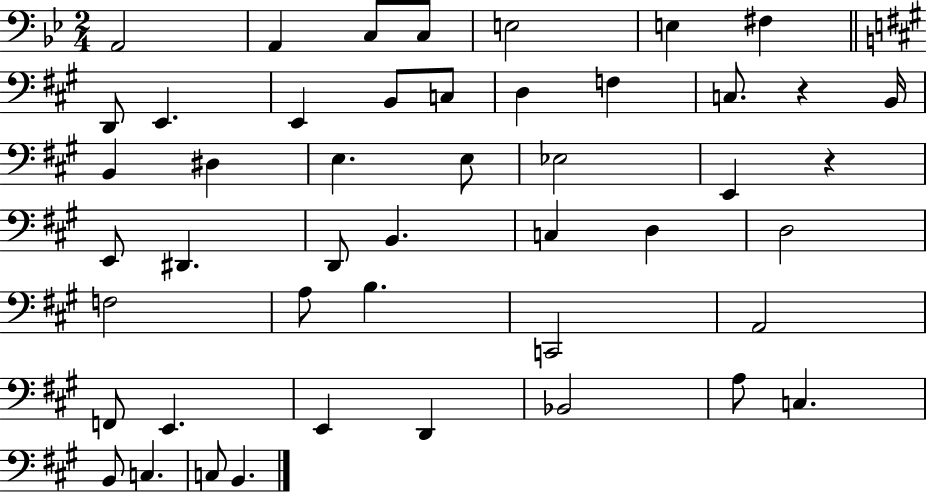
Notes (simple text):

A2/h A2/q C3/e C3/e E3/h E3/q F#3/q D2/e E2/q. E2/q B2/e C3/e D3/q F3/q C3/e. R/q B2/s B2/q D#3/q E3/q. E3/e Eb3/h E2/q R/q E2/e D#2/q. D2/e B2/q. C3/q D3/q D3/h F3/h A3/e B3/q. C2/h A2/h F2/e E2/q. E2/q D2/q Bb2/h A3/e C3/q. B2/e C3/q. C3/e B2/q.